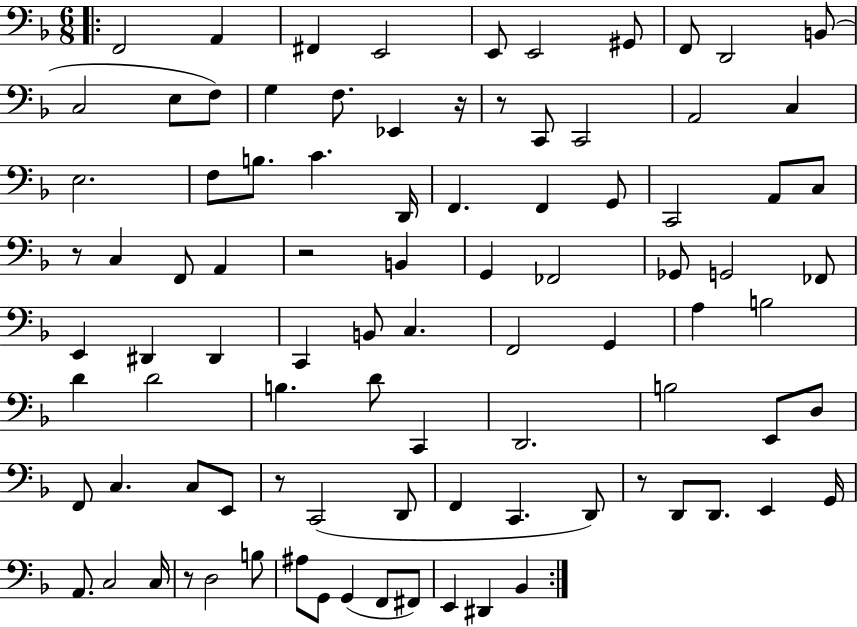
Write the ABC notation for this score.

X:1
T:
M:6/8
L:1/8
K:F clef=bass
|: F,,4 A,,2 | ^F,,2 E,,4 | E,, E,,4 ^G,, | F,, D,,4 (=B,, |
C,4 E, F,) | G,2 F,3/2 _E,,2 z/2 | z C,, C,,4 | A,,4 C,2 |
E,6 | F, =B,3/2 C3 D,,/2 | F,,3 F,,2 G,, | C,,4 A,, C, |
z C,2 F,, A,,2 | z4 =B,,2 | G,,2 _F,,4 | _G,, =G,,4 _F,, |
E,,2 ^D,,2 ^D,,2 | C,,2 =B,, C,3 | F,,4 G,,2 | A,2 =B,4 |
D2 D4 | =B,3 D C,,2 | D,,6 | =B,4 E,, D, |
F,, C,3 C, E,, | z (C,,4 D,, | F,,2 C,,3 D,,) | z D,, D,,3/2 E,,2 G,,/2 |
A,,3/2 C,4 C,/2 | z D,4 =B, | ^A, G,, (G,,2 F,, ^F,,) | E,,2 ^D,,2 B,,2 :|